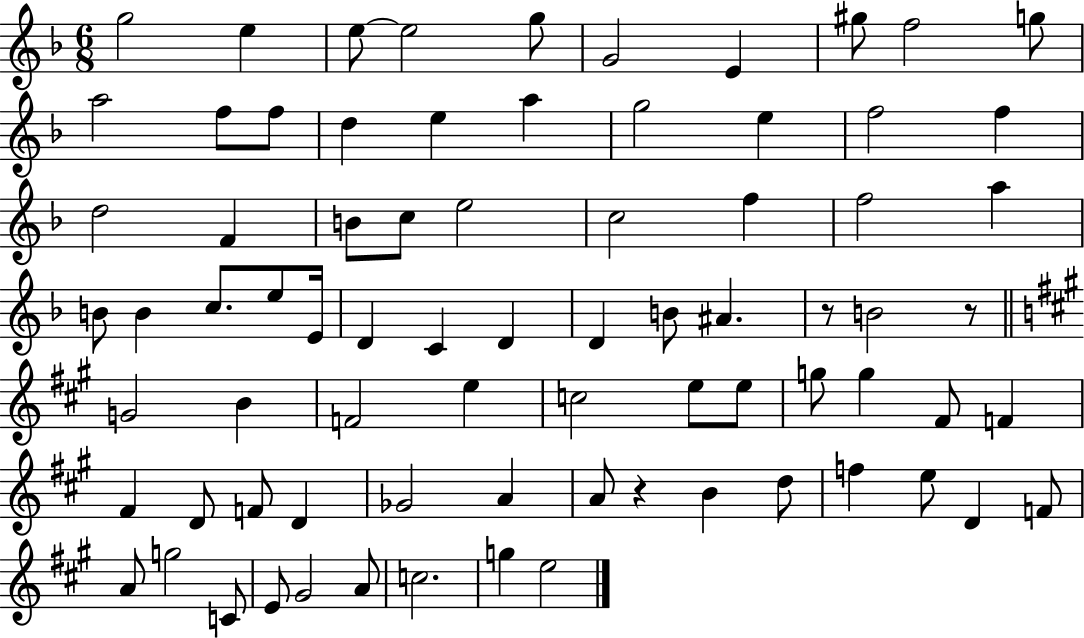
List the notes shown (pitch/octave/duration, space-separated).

G5/h E5/q E5/e E5/h G5/e G4/h E4/q G#5/e F5/h G5/e A5/h F5/e F5/e D5/q E5/q A5/q G5/h E5/q F5/h F5/q D5/h F4/q B4/e C5/e E5/h C5/h F5/q F5/h A5/q B4/e B4/q C5/e. E5/e E4/s D4/q C4/q D4/q D4/q B4/e A#4/q. R/e B4/h R/e G4/h B4/q F4/h E5/q C5/h E5/e E5/e G5/e G5/q F#4/e F4/q F#4/q D4/e F4/e D4/q Gb4/h A4/q A4/e R/q B4/q D5/e F5/q E5/e D4/q F4/e A4/e G5/h C4/e E4/e G#4/h A4/e C5/h. G5/q E5/h